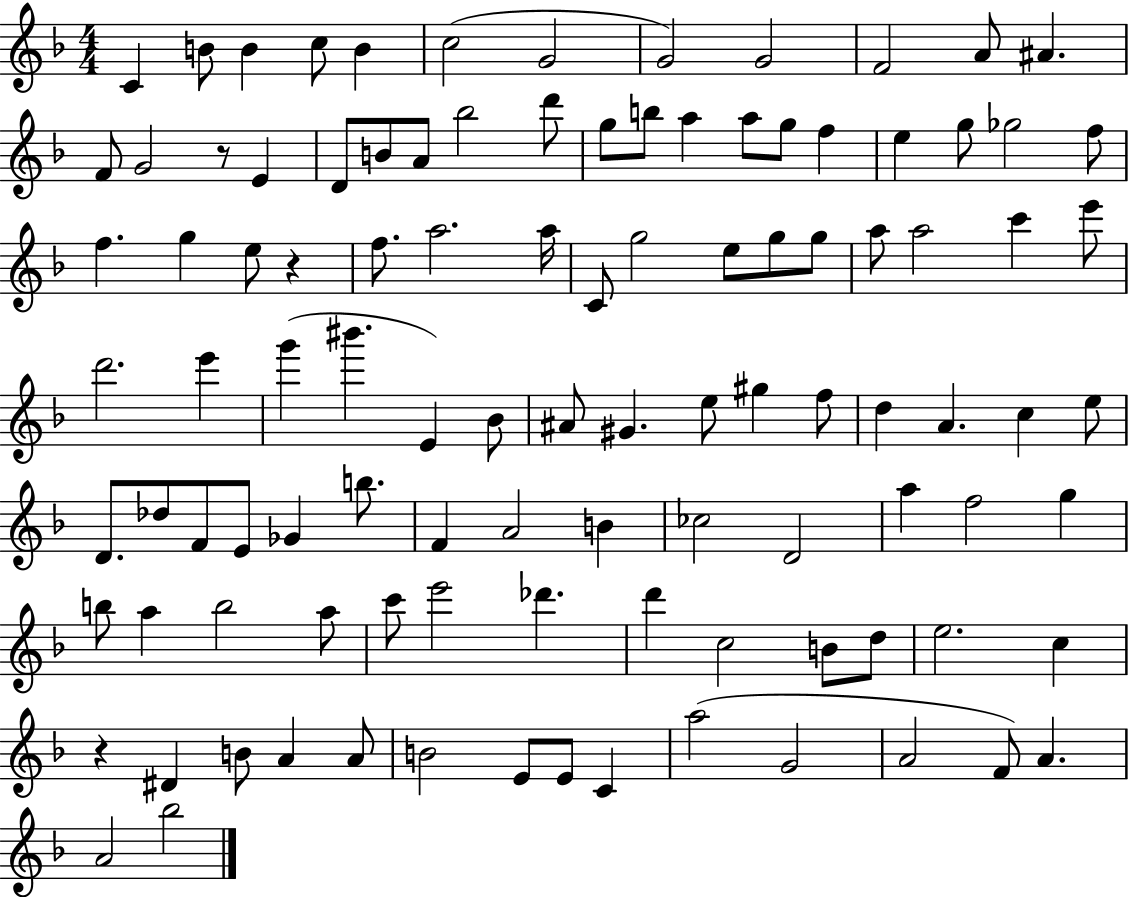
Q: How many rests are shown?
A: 3